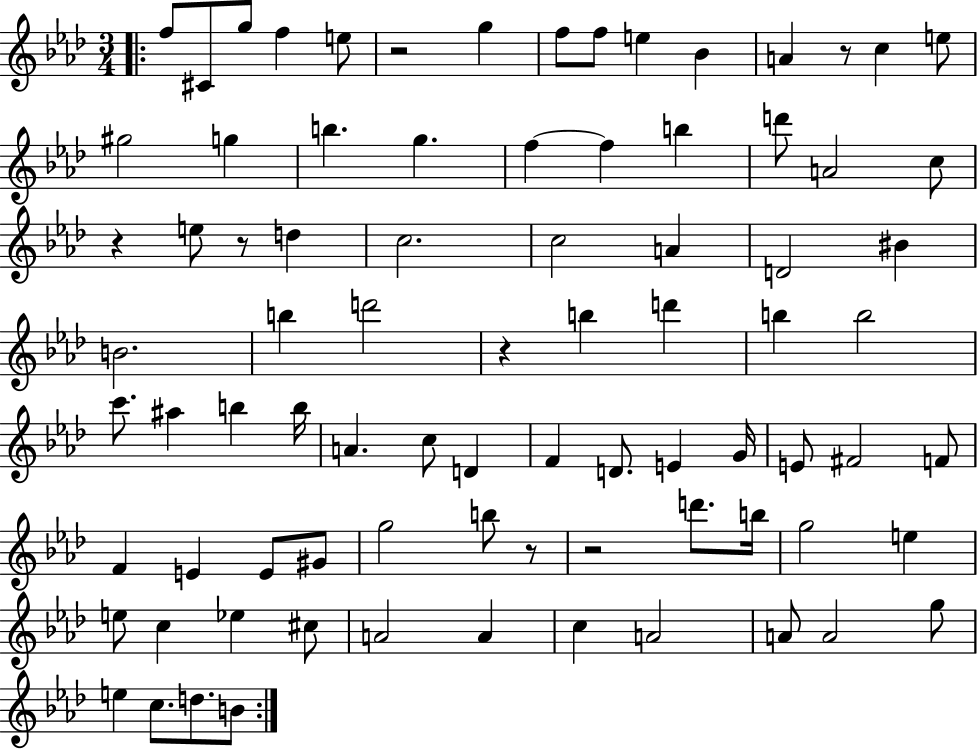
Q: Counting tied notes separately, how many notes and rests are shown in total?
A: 83